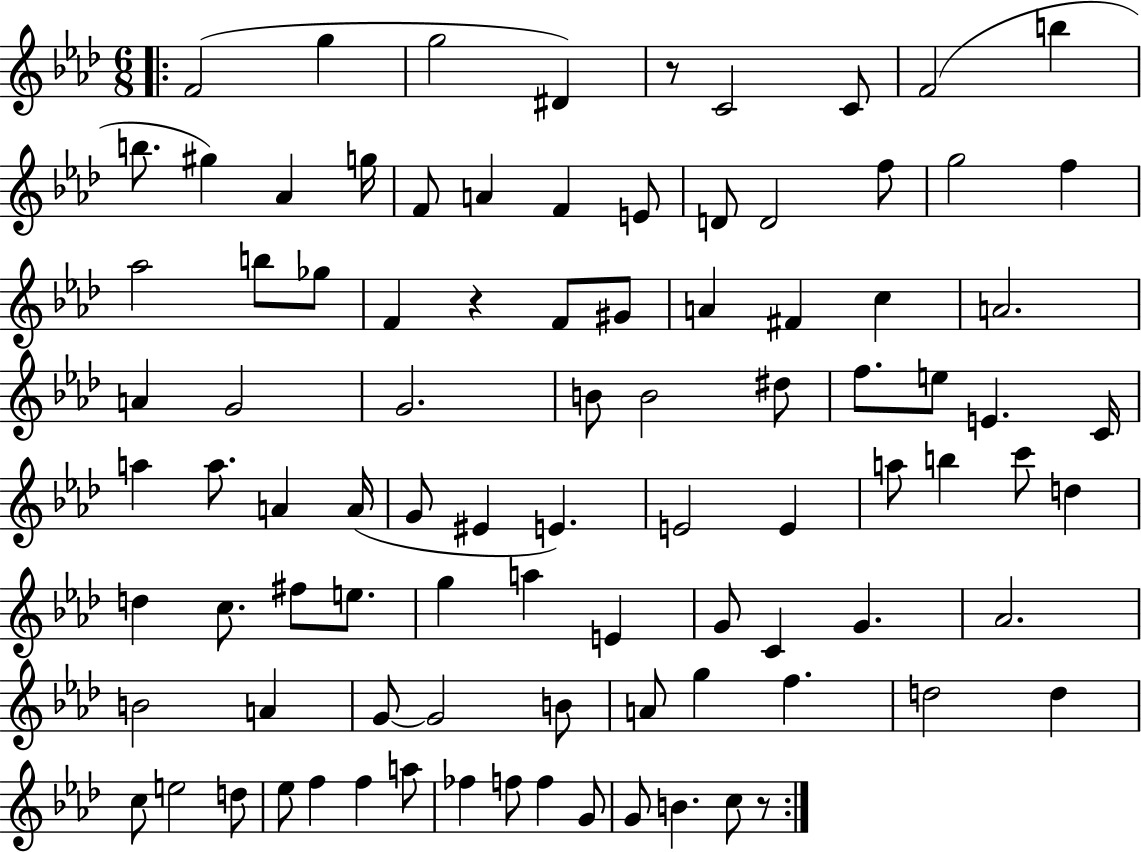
{
  \clef treble
  \numericTimeSignature
  \time 6/8
  \key aes \major
  \repeat volta 2 { \bar ".|:" f'2( g''4 | g''2 dis'4) | r8 c'2 c'8 | f'2( b''4 | \break b''8. gis''4) aes'4 g''16 | f'8 a'4 f'4 e'8 | d'8 d'2 f''8 | g''2 f''4 | \break aes''2 b''8 ges''8 | f'4 r4 f'8 gis'8 | a'4 fis'4 c''4 | a'2. | \break a'4 g'2 | g'2. | b'8 b'2 dis''8 | f''8. e''8 e'4. c'16 | \break a''4 a''8. a'4 a'16( | g'8 eis'4 e'4.) | e'2 e'4 | a''8 b''4 c'''8 d''4 | \break d''4 c''8. fis''8 e''8. | g''4 a''4 e'4 | g'8 c'4 g'4. | aes'2. | \break b'2 a'4 | g'8~ g'2 b'8 | a'8 g''4 f''4. | d''2 d''4 | \break c''8 e''2 d''8 | ees''8 f''4 f''4 a''8 | fes''4 f''8 f''4 g'8 | g'8 b'4. c''8 r8 | \break }
}